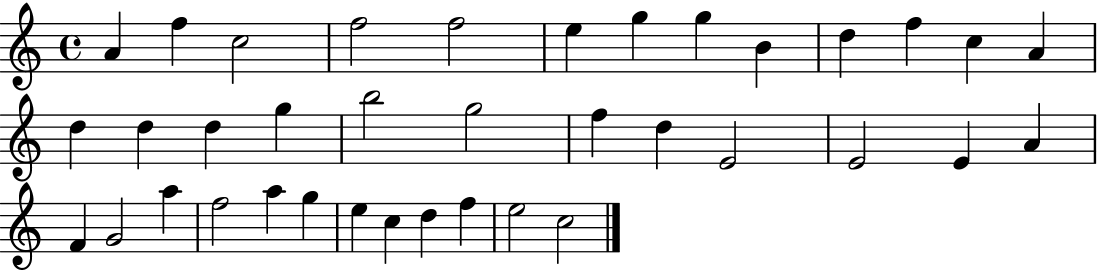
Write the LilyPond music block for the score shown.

{
  \clef treble
  \time 4/4
  \defaultTimeSignature
  \key c \major
  a'4 f''4 c''2 | f''2 f''2 | e''4 g''4 g''4 b'4 | d''4 f''4 c''4 a'4 | \break d''4 d''4 d''4 g''4 | b''2 g''2 | f''4 d''4 e'2 | e'2 e'4 a'4 | \break f'4 g'2 a''4 | f''2 a''4 g''4 | e''4 c''4 d''4 f''4 | e''2 c''2 | \break \bar "|."
}